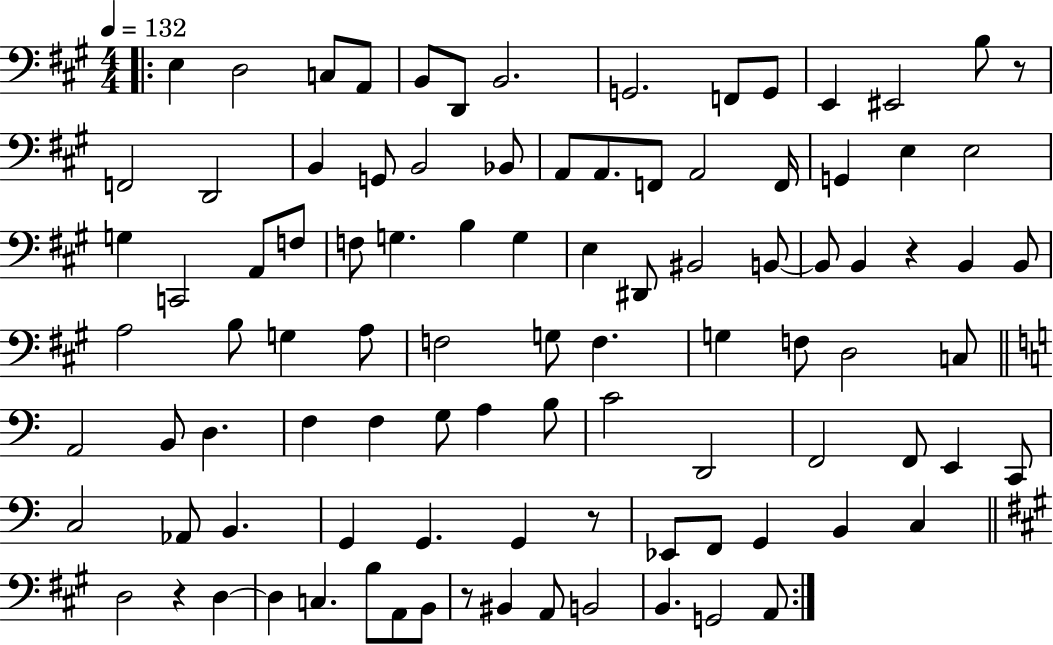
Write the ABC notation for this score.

X:1
T:
M:4/4
L:1/8
Q:1/4=132
K:A clef=bass
|: E,2 D,4 =C, A,, | B,, D,, B,,6 | =G,,6 =F,, =G,, | E,,2 ^E,,4 B, z |
=F,,4 D,,4 | B,,2 =G,, B,,4 _B,, | A,, A,,3/2 =F,, A,,4 =F,,/2 | =G,,2 E,2 E,4 |
=G,2 =C,,4 A,, =F, | =F, =G,3 B,2 =G,2 | E,2 ^D,, ^B,,4 =B,,- | B,, B,,2 z2 B,,2 B,, |
A,4 B, =G,2 A, | =F,4 =G, =F,3 | =G,2 =F, D,4 =C, ||
K:Am clef=bass
A,,4 B,, D,3 | F,2 F,2 G, A,2 B, | C4 D,,4 | F,,4 F,, E,,2 C,, |
C,4 _A,, B,,3 | G,,2 G,,3 G,,2 z | _E,, F,, G,,2 B,,2 C,2 ||
K:A clef=bass
D,4 z2 D,2- | D,2 =C,3 B, A,, B,, | z ^B,,2 A,, =B,,4 | B,,3 =G,,4 A,, :|